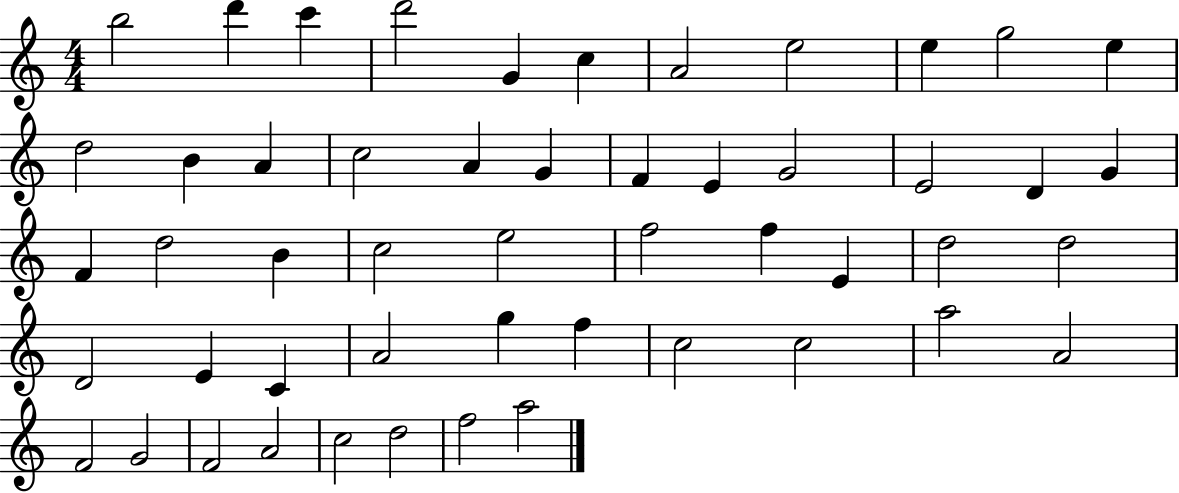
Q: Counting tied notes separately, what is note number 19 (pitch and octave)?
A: E4